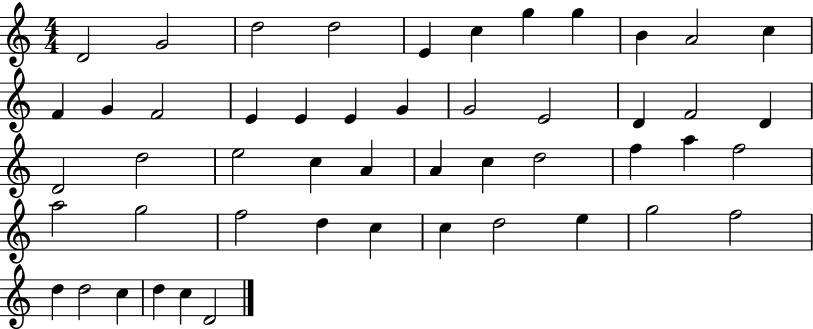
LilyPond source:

{
  \clef treble
  \numericTimeSignature
  \time 4/4
  \key c \major
  d'2 g'2 | d''2 d''2 | e'4 c''4 g''4 g''4 | b'4 a'2 c''4 | \break f'4 g'4 f'2 | e'4 e'4 e'4 g'4 | g'2 e'2 | d'4 f'2 d'4 | \break d'2 d''2 | e''2 c''4 a'4 | a'4 c''4 d''2 | f''4 a''4 f''2 | \break a''2 g''2 | f''2 d''4 c''4 | c''4 d''2 e''4 | g''2 f''2 | \break d''4 d''2 c''4 | d''4 c''4 d'2 | \bar "|."
}